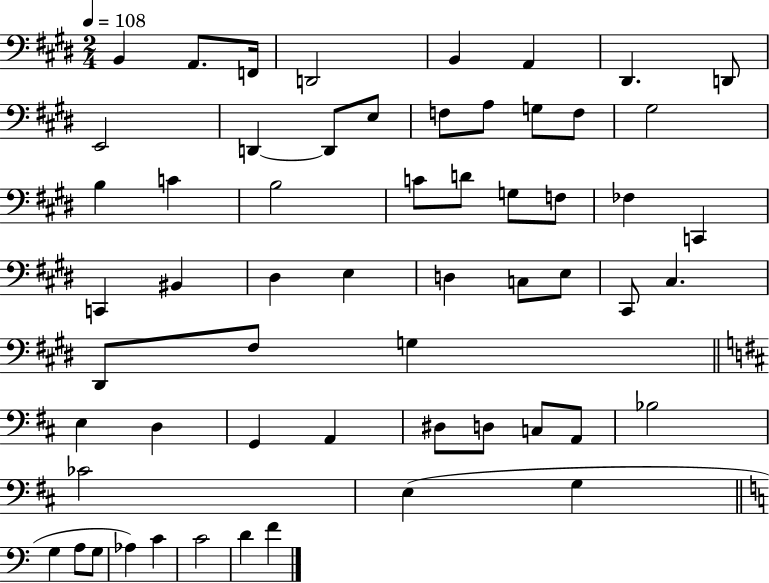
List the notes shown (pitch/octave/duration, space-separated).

B2/q A2/e. F2/s D2/h B2/q A2/q D#2/q. D2/e E2/h D2/q D2/e E3/e F3/e A3/e G3/e F3/e G#3/h B3/q C4/q B3/h C4/e D4/e G3/e F3/e Fb3/q C2/q C2/q B#2/q D#3/q E3/q D3/q C3/e E3/e C#2/e C#3/q. D#2/e F#3/e G3/q E3/q D3/q G2/q A2/q D#3/e D3/e C3/e A2/e Bb3/h Cb4/h E3/q G3/q G3/q A3/e G3/e Ab3/q C4/q C4/h D4/q F4/q